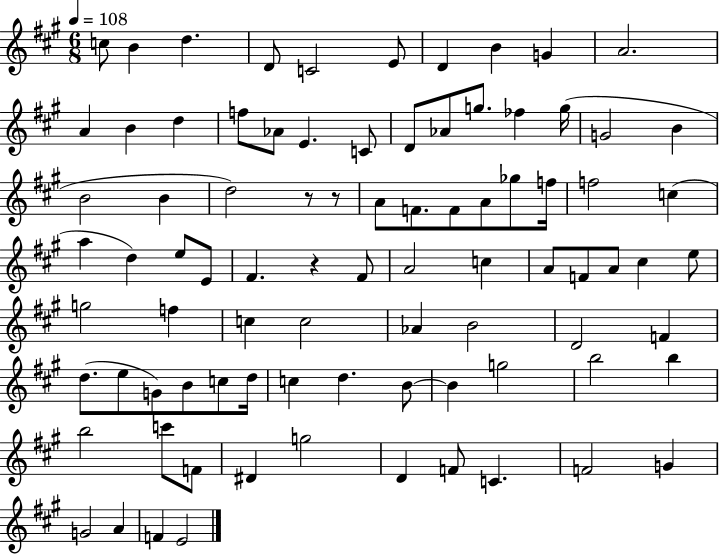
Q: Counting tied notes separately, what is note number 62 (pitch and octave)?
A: D5